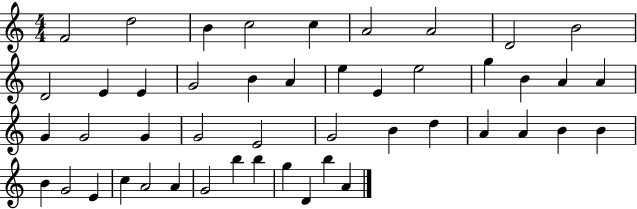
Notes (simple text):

F4/h D5/h B4/q C5/h C5/q A4/h A4/h D4/h B4/h D4/h E4/q E4/q G4/h B4/q A4/q E5/q E4/q E5/h G5/q B4/q A4/q A4/q G4/q G4/h G4/q G4/h E4/h G4/h B4/q D5/q A4/q A4/q B4/q B4/q B4/q G4/h E4/q C5/q A4/h A4/q G4/h B5/q B5/q G5/q D4/q B5/q A4/q